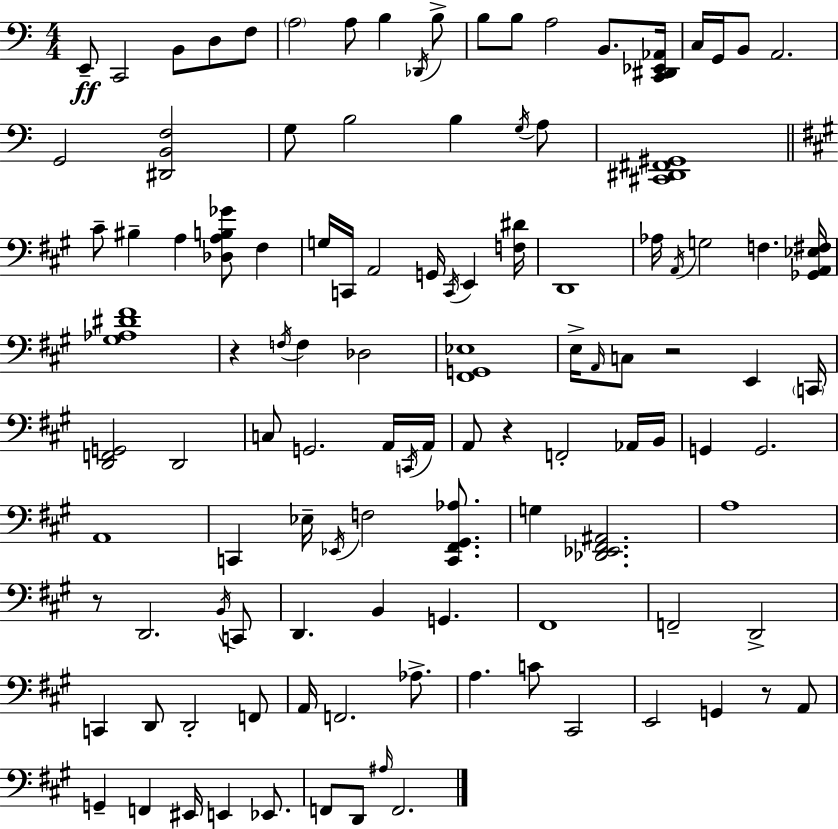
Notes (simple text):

E2/e C2/h B2/e D3/e F3/e A3/h A3/e B3/q {Db2/s} B3/e B3/e B3/e A3/h B2/e. [C2,D#2,Eb2,Ab2]/s C3/s G2/s B2/e A2/h. G2/h [D#2,B2,F3]/h G3/e B3/h B3/q {G3/s} A3/e [C#2,D#2,F#2,G#2]/w C#4/e B#3/q A3/q [Db3,A3,B3,Gb4]/e F#3/q G3/s C2/s A2/h G2/s {C2/s} E2/q [F3,D#4]/s D2/w Ab3/s {A2/s} G3/h F3/q. [Gb2,A2,Eb3,F#3]/s [G#3,Ab3,D#4,F#4]/w R/q {F3/s} F3/q Db3/h [F#2,G2,Eb3]/w E3/s {A2/s} C3/e R/h E2/q C2/s [D2,F2,G2]/h D2/h C3/e G2/h. A2/s {C2/s} A2/s A2/e R/q F2/h Ab2/s B2/s G2/q G2/h. A2/w C2/q Eb3/s {Eb2/s} F3/h [C2,F#2,G#2,Ab3]/e. G3/q [Db2,Eb2,F#2,A#2]/h. A3/w R/e D2/h. {B2/s} C2/e D2/q. B2/q G2/q. F#2/w F2/h D2/h C2/q D2/e D2/h F2/e A2/s F2/h. Ab3/e. A3/q. C4/e C#2/h E2/h G2/q R/e A2/e G2/q F2/q E#2/s E2/q Eb2/e. F2/e D2/e {A#3/s} F2/h.